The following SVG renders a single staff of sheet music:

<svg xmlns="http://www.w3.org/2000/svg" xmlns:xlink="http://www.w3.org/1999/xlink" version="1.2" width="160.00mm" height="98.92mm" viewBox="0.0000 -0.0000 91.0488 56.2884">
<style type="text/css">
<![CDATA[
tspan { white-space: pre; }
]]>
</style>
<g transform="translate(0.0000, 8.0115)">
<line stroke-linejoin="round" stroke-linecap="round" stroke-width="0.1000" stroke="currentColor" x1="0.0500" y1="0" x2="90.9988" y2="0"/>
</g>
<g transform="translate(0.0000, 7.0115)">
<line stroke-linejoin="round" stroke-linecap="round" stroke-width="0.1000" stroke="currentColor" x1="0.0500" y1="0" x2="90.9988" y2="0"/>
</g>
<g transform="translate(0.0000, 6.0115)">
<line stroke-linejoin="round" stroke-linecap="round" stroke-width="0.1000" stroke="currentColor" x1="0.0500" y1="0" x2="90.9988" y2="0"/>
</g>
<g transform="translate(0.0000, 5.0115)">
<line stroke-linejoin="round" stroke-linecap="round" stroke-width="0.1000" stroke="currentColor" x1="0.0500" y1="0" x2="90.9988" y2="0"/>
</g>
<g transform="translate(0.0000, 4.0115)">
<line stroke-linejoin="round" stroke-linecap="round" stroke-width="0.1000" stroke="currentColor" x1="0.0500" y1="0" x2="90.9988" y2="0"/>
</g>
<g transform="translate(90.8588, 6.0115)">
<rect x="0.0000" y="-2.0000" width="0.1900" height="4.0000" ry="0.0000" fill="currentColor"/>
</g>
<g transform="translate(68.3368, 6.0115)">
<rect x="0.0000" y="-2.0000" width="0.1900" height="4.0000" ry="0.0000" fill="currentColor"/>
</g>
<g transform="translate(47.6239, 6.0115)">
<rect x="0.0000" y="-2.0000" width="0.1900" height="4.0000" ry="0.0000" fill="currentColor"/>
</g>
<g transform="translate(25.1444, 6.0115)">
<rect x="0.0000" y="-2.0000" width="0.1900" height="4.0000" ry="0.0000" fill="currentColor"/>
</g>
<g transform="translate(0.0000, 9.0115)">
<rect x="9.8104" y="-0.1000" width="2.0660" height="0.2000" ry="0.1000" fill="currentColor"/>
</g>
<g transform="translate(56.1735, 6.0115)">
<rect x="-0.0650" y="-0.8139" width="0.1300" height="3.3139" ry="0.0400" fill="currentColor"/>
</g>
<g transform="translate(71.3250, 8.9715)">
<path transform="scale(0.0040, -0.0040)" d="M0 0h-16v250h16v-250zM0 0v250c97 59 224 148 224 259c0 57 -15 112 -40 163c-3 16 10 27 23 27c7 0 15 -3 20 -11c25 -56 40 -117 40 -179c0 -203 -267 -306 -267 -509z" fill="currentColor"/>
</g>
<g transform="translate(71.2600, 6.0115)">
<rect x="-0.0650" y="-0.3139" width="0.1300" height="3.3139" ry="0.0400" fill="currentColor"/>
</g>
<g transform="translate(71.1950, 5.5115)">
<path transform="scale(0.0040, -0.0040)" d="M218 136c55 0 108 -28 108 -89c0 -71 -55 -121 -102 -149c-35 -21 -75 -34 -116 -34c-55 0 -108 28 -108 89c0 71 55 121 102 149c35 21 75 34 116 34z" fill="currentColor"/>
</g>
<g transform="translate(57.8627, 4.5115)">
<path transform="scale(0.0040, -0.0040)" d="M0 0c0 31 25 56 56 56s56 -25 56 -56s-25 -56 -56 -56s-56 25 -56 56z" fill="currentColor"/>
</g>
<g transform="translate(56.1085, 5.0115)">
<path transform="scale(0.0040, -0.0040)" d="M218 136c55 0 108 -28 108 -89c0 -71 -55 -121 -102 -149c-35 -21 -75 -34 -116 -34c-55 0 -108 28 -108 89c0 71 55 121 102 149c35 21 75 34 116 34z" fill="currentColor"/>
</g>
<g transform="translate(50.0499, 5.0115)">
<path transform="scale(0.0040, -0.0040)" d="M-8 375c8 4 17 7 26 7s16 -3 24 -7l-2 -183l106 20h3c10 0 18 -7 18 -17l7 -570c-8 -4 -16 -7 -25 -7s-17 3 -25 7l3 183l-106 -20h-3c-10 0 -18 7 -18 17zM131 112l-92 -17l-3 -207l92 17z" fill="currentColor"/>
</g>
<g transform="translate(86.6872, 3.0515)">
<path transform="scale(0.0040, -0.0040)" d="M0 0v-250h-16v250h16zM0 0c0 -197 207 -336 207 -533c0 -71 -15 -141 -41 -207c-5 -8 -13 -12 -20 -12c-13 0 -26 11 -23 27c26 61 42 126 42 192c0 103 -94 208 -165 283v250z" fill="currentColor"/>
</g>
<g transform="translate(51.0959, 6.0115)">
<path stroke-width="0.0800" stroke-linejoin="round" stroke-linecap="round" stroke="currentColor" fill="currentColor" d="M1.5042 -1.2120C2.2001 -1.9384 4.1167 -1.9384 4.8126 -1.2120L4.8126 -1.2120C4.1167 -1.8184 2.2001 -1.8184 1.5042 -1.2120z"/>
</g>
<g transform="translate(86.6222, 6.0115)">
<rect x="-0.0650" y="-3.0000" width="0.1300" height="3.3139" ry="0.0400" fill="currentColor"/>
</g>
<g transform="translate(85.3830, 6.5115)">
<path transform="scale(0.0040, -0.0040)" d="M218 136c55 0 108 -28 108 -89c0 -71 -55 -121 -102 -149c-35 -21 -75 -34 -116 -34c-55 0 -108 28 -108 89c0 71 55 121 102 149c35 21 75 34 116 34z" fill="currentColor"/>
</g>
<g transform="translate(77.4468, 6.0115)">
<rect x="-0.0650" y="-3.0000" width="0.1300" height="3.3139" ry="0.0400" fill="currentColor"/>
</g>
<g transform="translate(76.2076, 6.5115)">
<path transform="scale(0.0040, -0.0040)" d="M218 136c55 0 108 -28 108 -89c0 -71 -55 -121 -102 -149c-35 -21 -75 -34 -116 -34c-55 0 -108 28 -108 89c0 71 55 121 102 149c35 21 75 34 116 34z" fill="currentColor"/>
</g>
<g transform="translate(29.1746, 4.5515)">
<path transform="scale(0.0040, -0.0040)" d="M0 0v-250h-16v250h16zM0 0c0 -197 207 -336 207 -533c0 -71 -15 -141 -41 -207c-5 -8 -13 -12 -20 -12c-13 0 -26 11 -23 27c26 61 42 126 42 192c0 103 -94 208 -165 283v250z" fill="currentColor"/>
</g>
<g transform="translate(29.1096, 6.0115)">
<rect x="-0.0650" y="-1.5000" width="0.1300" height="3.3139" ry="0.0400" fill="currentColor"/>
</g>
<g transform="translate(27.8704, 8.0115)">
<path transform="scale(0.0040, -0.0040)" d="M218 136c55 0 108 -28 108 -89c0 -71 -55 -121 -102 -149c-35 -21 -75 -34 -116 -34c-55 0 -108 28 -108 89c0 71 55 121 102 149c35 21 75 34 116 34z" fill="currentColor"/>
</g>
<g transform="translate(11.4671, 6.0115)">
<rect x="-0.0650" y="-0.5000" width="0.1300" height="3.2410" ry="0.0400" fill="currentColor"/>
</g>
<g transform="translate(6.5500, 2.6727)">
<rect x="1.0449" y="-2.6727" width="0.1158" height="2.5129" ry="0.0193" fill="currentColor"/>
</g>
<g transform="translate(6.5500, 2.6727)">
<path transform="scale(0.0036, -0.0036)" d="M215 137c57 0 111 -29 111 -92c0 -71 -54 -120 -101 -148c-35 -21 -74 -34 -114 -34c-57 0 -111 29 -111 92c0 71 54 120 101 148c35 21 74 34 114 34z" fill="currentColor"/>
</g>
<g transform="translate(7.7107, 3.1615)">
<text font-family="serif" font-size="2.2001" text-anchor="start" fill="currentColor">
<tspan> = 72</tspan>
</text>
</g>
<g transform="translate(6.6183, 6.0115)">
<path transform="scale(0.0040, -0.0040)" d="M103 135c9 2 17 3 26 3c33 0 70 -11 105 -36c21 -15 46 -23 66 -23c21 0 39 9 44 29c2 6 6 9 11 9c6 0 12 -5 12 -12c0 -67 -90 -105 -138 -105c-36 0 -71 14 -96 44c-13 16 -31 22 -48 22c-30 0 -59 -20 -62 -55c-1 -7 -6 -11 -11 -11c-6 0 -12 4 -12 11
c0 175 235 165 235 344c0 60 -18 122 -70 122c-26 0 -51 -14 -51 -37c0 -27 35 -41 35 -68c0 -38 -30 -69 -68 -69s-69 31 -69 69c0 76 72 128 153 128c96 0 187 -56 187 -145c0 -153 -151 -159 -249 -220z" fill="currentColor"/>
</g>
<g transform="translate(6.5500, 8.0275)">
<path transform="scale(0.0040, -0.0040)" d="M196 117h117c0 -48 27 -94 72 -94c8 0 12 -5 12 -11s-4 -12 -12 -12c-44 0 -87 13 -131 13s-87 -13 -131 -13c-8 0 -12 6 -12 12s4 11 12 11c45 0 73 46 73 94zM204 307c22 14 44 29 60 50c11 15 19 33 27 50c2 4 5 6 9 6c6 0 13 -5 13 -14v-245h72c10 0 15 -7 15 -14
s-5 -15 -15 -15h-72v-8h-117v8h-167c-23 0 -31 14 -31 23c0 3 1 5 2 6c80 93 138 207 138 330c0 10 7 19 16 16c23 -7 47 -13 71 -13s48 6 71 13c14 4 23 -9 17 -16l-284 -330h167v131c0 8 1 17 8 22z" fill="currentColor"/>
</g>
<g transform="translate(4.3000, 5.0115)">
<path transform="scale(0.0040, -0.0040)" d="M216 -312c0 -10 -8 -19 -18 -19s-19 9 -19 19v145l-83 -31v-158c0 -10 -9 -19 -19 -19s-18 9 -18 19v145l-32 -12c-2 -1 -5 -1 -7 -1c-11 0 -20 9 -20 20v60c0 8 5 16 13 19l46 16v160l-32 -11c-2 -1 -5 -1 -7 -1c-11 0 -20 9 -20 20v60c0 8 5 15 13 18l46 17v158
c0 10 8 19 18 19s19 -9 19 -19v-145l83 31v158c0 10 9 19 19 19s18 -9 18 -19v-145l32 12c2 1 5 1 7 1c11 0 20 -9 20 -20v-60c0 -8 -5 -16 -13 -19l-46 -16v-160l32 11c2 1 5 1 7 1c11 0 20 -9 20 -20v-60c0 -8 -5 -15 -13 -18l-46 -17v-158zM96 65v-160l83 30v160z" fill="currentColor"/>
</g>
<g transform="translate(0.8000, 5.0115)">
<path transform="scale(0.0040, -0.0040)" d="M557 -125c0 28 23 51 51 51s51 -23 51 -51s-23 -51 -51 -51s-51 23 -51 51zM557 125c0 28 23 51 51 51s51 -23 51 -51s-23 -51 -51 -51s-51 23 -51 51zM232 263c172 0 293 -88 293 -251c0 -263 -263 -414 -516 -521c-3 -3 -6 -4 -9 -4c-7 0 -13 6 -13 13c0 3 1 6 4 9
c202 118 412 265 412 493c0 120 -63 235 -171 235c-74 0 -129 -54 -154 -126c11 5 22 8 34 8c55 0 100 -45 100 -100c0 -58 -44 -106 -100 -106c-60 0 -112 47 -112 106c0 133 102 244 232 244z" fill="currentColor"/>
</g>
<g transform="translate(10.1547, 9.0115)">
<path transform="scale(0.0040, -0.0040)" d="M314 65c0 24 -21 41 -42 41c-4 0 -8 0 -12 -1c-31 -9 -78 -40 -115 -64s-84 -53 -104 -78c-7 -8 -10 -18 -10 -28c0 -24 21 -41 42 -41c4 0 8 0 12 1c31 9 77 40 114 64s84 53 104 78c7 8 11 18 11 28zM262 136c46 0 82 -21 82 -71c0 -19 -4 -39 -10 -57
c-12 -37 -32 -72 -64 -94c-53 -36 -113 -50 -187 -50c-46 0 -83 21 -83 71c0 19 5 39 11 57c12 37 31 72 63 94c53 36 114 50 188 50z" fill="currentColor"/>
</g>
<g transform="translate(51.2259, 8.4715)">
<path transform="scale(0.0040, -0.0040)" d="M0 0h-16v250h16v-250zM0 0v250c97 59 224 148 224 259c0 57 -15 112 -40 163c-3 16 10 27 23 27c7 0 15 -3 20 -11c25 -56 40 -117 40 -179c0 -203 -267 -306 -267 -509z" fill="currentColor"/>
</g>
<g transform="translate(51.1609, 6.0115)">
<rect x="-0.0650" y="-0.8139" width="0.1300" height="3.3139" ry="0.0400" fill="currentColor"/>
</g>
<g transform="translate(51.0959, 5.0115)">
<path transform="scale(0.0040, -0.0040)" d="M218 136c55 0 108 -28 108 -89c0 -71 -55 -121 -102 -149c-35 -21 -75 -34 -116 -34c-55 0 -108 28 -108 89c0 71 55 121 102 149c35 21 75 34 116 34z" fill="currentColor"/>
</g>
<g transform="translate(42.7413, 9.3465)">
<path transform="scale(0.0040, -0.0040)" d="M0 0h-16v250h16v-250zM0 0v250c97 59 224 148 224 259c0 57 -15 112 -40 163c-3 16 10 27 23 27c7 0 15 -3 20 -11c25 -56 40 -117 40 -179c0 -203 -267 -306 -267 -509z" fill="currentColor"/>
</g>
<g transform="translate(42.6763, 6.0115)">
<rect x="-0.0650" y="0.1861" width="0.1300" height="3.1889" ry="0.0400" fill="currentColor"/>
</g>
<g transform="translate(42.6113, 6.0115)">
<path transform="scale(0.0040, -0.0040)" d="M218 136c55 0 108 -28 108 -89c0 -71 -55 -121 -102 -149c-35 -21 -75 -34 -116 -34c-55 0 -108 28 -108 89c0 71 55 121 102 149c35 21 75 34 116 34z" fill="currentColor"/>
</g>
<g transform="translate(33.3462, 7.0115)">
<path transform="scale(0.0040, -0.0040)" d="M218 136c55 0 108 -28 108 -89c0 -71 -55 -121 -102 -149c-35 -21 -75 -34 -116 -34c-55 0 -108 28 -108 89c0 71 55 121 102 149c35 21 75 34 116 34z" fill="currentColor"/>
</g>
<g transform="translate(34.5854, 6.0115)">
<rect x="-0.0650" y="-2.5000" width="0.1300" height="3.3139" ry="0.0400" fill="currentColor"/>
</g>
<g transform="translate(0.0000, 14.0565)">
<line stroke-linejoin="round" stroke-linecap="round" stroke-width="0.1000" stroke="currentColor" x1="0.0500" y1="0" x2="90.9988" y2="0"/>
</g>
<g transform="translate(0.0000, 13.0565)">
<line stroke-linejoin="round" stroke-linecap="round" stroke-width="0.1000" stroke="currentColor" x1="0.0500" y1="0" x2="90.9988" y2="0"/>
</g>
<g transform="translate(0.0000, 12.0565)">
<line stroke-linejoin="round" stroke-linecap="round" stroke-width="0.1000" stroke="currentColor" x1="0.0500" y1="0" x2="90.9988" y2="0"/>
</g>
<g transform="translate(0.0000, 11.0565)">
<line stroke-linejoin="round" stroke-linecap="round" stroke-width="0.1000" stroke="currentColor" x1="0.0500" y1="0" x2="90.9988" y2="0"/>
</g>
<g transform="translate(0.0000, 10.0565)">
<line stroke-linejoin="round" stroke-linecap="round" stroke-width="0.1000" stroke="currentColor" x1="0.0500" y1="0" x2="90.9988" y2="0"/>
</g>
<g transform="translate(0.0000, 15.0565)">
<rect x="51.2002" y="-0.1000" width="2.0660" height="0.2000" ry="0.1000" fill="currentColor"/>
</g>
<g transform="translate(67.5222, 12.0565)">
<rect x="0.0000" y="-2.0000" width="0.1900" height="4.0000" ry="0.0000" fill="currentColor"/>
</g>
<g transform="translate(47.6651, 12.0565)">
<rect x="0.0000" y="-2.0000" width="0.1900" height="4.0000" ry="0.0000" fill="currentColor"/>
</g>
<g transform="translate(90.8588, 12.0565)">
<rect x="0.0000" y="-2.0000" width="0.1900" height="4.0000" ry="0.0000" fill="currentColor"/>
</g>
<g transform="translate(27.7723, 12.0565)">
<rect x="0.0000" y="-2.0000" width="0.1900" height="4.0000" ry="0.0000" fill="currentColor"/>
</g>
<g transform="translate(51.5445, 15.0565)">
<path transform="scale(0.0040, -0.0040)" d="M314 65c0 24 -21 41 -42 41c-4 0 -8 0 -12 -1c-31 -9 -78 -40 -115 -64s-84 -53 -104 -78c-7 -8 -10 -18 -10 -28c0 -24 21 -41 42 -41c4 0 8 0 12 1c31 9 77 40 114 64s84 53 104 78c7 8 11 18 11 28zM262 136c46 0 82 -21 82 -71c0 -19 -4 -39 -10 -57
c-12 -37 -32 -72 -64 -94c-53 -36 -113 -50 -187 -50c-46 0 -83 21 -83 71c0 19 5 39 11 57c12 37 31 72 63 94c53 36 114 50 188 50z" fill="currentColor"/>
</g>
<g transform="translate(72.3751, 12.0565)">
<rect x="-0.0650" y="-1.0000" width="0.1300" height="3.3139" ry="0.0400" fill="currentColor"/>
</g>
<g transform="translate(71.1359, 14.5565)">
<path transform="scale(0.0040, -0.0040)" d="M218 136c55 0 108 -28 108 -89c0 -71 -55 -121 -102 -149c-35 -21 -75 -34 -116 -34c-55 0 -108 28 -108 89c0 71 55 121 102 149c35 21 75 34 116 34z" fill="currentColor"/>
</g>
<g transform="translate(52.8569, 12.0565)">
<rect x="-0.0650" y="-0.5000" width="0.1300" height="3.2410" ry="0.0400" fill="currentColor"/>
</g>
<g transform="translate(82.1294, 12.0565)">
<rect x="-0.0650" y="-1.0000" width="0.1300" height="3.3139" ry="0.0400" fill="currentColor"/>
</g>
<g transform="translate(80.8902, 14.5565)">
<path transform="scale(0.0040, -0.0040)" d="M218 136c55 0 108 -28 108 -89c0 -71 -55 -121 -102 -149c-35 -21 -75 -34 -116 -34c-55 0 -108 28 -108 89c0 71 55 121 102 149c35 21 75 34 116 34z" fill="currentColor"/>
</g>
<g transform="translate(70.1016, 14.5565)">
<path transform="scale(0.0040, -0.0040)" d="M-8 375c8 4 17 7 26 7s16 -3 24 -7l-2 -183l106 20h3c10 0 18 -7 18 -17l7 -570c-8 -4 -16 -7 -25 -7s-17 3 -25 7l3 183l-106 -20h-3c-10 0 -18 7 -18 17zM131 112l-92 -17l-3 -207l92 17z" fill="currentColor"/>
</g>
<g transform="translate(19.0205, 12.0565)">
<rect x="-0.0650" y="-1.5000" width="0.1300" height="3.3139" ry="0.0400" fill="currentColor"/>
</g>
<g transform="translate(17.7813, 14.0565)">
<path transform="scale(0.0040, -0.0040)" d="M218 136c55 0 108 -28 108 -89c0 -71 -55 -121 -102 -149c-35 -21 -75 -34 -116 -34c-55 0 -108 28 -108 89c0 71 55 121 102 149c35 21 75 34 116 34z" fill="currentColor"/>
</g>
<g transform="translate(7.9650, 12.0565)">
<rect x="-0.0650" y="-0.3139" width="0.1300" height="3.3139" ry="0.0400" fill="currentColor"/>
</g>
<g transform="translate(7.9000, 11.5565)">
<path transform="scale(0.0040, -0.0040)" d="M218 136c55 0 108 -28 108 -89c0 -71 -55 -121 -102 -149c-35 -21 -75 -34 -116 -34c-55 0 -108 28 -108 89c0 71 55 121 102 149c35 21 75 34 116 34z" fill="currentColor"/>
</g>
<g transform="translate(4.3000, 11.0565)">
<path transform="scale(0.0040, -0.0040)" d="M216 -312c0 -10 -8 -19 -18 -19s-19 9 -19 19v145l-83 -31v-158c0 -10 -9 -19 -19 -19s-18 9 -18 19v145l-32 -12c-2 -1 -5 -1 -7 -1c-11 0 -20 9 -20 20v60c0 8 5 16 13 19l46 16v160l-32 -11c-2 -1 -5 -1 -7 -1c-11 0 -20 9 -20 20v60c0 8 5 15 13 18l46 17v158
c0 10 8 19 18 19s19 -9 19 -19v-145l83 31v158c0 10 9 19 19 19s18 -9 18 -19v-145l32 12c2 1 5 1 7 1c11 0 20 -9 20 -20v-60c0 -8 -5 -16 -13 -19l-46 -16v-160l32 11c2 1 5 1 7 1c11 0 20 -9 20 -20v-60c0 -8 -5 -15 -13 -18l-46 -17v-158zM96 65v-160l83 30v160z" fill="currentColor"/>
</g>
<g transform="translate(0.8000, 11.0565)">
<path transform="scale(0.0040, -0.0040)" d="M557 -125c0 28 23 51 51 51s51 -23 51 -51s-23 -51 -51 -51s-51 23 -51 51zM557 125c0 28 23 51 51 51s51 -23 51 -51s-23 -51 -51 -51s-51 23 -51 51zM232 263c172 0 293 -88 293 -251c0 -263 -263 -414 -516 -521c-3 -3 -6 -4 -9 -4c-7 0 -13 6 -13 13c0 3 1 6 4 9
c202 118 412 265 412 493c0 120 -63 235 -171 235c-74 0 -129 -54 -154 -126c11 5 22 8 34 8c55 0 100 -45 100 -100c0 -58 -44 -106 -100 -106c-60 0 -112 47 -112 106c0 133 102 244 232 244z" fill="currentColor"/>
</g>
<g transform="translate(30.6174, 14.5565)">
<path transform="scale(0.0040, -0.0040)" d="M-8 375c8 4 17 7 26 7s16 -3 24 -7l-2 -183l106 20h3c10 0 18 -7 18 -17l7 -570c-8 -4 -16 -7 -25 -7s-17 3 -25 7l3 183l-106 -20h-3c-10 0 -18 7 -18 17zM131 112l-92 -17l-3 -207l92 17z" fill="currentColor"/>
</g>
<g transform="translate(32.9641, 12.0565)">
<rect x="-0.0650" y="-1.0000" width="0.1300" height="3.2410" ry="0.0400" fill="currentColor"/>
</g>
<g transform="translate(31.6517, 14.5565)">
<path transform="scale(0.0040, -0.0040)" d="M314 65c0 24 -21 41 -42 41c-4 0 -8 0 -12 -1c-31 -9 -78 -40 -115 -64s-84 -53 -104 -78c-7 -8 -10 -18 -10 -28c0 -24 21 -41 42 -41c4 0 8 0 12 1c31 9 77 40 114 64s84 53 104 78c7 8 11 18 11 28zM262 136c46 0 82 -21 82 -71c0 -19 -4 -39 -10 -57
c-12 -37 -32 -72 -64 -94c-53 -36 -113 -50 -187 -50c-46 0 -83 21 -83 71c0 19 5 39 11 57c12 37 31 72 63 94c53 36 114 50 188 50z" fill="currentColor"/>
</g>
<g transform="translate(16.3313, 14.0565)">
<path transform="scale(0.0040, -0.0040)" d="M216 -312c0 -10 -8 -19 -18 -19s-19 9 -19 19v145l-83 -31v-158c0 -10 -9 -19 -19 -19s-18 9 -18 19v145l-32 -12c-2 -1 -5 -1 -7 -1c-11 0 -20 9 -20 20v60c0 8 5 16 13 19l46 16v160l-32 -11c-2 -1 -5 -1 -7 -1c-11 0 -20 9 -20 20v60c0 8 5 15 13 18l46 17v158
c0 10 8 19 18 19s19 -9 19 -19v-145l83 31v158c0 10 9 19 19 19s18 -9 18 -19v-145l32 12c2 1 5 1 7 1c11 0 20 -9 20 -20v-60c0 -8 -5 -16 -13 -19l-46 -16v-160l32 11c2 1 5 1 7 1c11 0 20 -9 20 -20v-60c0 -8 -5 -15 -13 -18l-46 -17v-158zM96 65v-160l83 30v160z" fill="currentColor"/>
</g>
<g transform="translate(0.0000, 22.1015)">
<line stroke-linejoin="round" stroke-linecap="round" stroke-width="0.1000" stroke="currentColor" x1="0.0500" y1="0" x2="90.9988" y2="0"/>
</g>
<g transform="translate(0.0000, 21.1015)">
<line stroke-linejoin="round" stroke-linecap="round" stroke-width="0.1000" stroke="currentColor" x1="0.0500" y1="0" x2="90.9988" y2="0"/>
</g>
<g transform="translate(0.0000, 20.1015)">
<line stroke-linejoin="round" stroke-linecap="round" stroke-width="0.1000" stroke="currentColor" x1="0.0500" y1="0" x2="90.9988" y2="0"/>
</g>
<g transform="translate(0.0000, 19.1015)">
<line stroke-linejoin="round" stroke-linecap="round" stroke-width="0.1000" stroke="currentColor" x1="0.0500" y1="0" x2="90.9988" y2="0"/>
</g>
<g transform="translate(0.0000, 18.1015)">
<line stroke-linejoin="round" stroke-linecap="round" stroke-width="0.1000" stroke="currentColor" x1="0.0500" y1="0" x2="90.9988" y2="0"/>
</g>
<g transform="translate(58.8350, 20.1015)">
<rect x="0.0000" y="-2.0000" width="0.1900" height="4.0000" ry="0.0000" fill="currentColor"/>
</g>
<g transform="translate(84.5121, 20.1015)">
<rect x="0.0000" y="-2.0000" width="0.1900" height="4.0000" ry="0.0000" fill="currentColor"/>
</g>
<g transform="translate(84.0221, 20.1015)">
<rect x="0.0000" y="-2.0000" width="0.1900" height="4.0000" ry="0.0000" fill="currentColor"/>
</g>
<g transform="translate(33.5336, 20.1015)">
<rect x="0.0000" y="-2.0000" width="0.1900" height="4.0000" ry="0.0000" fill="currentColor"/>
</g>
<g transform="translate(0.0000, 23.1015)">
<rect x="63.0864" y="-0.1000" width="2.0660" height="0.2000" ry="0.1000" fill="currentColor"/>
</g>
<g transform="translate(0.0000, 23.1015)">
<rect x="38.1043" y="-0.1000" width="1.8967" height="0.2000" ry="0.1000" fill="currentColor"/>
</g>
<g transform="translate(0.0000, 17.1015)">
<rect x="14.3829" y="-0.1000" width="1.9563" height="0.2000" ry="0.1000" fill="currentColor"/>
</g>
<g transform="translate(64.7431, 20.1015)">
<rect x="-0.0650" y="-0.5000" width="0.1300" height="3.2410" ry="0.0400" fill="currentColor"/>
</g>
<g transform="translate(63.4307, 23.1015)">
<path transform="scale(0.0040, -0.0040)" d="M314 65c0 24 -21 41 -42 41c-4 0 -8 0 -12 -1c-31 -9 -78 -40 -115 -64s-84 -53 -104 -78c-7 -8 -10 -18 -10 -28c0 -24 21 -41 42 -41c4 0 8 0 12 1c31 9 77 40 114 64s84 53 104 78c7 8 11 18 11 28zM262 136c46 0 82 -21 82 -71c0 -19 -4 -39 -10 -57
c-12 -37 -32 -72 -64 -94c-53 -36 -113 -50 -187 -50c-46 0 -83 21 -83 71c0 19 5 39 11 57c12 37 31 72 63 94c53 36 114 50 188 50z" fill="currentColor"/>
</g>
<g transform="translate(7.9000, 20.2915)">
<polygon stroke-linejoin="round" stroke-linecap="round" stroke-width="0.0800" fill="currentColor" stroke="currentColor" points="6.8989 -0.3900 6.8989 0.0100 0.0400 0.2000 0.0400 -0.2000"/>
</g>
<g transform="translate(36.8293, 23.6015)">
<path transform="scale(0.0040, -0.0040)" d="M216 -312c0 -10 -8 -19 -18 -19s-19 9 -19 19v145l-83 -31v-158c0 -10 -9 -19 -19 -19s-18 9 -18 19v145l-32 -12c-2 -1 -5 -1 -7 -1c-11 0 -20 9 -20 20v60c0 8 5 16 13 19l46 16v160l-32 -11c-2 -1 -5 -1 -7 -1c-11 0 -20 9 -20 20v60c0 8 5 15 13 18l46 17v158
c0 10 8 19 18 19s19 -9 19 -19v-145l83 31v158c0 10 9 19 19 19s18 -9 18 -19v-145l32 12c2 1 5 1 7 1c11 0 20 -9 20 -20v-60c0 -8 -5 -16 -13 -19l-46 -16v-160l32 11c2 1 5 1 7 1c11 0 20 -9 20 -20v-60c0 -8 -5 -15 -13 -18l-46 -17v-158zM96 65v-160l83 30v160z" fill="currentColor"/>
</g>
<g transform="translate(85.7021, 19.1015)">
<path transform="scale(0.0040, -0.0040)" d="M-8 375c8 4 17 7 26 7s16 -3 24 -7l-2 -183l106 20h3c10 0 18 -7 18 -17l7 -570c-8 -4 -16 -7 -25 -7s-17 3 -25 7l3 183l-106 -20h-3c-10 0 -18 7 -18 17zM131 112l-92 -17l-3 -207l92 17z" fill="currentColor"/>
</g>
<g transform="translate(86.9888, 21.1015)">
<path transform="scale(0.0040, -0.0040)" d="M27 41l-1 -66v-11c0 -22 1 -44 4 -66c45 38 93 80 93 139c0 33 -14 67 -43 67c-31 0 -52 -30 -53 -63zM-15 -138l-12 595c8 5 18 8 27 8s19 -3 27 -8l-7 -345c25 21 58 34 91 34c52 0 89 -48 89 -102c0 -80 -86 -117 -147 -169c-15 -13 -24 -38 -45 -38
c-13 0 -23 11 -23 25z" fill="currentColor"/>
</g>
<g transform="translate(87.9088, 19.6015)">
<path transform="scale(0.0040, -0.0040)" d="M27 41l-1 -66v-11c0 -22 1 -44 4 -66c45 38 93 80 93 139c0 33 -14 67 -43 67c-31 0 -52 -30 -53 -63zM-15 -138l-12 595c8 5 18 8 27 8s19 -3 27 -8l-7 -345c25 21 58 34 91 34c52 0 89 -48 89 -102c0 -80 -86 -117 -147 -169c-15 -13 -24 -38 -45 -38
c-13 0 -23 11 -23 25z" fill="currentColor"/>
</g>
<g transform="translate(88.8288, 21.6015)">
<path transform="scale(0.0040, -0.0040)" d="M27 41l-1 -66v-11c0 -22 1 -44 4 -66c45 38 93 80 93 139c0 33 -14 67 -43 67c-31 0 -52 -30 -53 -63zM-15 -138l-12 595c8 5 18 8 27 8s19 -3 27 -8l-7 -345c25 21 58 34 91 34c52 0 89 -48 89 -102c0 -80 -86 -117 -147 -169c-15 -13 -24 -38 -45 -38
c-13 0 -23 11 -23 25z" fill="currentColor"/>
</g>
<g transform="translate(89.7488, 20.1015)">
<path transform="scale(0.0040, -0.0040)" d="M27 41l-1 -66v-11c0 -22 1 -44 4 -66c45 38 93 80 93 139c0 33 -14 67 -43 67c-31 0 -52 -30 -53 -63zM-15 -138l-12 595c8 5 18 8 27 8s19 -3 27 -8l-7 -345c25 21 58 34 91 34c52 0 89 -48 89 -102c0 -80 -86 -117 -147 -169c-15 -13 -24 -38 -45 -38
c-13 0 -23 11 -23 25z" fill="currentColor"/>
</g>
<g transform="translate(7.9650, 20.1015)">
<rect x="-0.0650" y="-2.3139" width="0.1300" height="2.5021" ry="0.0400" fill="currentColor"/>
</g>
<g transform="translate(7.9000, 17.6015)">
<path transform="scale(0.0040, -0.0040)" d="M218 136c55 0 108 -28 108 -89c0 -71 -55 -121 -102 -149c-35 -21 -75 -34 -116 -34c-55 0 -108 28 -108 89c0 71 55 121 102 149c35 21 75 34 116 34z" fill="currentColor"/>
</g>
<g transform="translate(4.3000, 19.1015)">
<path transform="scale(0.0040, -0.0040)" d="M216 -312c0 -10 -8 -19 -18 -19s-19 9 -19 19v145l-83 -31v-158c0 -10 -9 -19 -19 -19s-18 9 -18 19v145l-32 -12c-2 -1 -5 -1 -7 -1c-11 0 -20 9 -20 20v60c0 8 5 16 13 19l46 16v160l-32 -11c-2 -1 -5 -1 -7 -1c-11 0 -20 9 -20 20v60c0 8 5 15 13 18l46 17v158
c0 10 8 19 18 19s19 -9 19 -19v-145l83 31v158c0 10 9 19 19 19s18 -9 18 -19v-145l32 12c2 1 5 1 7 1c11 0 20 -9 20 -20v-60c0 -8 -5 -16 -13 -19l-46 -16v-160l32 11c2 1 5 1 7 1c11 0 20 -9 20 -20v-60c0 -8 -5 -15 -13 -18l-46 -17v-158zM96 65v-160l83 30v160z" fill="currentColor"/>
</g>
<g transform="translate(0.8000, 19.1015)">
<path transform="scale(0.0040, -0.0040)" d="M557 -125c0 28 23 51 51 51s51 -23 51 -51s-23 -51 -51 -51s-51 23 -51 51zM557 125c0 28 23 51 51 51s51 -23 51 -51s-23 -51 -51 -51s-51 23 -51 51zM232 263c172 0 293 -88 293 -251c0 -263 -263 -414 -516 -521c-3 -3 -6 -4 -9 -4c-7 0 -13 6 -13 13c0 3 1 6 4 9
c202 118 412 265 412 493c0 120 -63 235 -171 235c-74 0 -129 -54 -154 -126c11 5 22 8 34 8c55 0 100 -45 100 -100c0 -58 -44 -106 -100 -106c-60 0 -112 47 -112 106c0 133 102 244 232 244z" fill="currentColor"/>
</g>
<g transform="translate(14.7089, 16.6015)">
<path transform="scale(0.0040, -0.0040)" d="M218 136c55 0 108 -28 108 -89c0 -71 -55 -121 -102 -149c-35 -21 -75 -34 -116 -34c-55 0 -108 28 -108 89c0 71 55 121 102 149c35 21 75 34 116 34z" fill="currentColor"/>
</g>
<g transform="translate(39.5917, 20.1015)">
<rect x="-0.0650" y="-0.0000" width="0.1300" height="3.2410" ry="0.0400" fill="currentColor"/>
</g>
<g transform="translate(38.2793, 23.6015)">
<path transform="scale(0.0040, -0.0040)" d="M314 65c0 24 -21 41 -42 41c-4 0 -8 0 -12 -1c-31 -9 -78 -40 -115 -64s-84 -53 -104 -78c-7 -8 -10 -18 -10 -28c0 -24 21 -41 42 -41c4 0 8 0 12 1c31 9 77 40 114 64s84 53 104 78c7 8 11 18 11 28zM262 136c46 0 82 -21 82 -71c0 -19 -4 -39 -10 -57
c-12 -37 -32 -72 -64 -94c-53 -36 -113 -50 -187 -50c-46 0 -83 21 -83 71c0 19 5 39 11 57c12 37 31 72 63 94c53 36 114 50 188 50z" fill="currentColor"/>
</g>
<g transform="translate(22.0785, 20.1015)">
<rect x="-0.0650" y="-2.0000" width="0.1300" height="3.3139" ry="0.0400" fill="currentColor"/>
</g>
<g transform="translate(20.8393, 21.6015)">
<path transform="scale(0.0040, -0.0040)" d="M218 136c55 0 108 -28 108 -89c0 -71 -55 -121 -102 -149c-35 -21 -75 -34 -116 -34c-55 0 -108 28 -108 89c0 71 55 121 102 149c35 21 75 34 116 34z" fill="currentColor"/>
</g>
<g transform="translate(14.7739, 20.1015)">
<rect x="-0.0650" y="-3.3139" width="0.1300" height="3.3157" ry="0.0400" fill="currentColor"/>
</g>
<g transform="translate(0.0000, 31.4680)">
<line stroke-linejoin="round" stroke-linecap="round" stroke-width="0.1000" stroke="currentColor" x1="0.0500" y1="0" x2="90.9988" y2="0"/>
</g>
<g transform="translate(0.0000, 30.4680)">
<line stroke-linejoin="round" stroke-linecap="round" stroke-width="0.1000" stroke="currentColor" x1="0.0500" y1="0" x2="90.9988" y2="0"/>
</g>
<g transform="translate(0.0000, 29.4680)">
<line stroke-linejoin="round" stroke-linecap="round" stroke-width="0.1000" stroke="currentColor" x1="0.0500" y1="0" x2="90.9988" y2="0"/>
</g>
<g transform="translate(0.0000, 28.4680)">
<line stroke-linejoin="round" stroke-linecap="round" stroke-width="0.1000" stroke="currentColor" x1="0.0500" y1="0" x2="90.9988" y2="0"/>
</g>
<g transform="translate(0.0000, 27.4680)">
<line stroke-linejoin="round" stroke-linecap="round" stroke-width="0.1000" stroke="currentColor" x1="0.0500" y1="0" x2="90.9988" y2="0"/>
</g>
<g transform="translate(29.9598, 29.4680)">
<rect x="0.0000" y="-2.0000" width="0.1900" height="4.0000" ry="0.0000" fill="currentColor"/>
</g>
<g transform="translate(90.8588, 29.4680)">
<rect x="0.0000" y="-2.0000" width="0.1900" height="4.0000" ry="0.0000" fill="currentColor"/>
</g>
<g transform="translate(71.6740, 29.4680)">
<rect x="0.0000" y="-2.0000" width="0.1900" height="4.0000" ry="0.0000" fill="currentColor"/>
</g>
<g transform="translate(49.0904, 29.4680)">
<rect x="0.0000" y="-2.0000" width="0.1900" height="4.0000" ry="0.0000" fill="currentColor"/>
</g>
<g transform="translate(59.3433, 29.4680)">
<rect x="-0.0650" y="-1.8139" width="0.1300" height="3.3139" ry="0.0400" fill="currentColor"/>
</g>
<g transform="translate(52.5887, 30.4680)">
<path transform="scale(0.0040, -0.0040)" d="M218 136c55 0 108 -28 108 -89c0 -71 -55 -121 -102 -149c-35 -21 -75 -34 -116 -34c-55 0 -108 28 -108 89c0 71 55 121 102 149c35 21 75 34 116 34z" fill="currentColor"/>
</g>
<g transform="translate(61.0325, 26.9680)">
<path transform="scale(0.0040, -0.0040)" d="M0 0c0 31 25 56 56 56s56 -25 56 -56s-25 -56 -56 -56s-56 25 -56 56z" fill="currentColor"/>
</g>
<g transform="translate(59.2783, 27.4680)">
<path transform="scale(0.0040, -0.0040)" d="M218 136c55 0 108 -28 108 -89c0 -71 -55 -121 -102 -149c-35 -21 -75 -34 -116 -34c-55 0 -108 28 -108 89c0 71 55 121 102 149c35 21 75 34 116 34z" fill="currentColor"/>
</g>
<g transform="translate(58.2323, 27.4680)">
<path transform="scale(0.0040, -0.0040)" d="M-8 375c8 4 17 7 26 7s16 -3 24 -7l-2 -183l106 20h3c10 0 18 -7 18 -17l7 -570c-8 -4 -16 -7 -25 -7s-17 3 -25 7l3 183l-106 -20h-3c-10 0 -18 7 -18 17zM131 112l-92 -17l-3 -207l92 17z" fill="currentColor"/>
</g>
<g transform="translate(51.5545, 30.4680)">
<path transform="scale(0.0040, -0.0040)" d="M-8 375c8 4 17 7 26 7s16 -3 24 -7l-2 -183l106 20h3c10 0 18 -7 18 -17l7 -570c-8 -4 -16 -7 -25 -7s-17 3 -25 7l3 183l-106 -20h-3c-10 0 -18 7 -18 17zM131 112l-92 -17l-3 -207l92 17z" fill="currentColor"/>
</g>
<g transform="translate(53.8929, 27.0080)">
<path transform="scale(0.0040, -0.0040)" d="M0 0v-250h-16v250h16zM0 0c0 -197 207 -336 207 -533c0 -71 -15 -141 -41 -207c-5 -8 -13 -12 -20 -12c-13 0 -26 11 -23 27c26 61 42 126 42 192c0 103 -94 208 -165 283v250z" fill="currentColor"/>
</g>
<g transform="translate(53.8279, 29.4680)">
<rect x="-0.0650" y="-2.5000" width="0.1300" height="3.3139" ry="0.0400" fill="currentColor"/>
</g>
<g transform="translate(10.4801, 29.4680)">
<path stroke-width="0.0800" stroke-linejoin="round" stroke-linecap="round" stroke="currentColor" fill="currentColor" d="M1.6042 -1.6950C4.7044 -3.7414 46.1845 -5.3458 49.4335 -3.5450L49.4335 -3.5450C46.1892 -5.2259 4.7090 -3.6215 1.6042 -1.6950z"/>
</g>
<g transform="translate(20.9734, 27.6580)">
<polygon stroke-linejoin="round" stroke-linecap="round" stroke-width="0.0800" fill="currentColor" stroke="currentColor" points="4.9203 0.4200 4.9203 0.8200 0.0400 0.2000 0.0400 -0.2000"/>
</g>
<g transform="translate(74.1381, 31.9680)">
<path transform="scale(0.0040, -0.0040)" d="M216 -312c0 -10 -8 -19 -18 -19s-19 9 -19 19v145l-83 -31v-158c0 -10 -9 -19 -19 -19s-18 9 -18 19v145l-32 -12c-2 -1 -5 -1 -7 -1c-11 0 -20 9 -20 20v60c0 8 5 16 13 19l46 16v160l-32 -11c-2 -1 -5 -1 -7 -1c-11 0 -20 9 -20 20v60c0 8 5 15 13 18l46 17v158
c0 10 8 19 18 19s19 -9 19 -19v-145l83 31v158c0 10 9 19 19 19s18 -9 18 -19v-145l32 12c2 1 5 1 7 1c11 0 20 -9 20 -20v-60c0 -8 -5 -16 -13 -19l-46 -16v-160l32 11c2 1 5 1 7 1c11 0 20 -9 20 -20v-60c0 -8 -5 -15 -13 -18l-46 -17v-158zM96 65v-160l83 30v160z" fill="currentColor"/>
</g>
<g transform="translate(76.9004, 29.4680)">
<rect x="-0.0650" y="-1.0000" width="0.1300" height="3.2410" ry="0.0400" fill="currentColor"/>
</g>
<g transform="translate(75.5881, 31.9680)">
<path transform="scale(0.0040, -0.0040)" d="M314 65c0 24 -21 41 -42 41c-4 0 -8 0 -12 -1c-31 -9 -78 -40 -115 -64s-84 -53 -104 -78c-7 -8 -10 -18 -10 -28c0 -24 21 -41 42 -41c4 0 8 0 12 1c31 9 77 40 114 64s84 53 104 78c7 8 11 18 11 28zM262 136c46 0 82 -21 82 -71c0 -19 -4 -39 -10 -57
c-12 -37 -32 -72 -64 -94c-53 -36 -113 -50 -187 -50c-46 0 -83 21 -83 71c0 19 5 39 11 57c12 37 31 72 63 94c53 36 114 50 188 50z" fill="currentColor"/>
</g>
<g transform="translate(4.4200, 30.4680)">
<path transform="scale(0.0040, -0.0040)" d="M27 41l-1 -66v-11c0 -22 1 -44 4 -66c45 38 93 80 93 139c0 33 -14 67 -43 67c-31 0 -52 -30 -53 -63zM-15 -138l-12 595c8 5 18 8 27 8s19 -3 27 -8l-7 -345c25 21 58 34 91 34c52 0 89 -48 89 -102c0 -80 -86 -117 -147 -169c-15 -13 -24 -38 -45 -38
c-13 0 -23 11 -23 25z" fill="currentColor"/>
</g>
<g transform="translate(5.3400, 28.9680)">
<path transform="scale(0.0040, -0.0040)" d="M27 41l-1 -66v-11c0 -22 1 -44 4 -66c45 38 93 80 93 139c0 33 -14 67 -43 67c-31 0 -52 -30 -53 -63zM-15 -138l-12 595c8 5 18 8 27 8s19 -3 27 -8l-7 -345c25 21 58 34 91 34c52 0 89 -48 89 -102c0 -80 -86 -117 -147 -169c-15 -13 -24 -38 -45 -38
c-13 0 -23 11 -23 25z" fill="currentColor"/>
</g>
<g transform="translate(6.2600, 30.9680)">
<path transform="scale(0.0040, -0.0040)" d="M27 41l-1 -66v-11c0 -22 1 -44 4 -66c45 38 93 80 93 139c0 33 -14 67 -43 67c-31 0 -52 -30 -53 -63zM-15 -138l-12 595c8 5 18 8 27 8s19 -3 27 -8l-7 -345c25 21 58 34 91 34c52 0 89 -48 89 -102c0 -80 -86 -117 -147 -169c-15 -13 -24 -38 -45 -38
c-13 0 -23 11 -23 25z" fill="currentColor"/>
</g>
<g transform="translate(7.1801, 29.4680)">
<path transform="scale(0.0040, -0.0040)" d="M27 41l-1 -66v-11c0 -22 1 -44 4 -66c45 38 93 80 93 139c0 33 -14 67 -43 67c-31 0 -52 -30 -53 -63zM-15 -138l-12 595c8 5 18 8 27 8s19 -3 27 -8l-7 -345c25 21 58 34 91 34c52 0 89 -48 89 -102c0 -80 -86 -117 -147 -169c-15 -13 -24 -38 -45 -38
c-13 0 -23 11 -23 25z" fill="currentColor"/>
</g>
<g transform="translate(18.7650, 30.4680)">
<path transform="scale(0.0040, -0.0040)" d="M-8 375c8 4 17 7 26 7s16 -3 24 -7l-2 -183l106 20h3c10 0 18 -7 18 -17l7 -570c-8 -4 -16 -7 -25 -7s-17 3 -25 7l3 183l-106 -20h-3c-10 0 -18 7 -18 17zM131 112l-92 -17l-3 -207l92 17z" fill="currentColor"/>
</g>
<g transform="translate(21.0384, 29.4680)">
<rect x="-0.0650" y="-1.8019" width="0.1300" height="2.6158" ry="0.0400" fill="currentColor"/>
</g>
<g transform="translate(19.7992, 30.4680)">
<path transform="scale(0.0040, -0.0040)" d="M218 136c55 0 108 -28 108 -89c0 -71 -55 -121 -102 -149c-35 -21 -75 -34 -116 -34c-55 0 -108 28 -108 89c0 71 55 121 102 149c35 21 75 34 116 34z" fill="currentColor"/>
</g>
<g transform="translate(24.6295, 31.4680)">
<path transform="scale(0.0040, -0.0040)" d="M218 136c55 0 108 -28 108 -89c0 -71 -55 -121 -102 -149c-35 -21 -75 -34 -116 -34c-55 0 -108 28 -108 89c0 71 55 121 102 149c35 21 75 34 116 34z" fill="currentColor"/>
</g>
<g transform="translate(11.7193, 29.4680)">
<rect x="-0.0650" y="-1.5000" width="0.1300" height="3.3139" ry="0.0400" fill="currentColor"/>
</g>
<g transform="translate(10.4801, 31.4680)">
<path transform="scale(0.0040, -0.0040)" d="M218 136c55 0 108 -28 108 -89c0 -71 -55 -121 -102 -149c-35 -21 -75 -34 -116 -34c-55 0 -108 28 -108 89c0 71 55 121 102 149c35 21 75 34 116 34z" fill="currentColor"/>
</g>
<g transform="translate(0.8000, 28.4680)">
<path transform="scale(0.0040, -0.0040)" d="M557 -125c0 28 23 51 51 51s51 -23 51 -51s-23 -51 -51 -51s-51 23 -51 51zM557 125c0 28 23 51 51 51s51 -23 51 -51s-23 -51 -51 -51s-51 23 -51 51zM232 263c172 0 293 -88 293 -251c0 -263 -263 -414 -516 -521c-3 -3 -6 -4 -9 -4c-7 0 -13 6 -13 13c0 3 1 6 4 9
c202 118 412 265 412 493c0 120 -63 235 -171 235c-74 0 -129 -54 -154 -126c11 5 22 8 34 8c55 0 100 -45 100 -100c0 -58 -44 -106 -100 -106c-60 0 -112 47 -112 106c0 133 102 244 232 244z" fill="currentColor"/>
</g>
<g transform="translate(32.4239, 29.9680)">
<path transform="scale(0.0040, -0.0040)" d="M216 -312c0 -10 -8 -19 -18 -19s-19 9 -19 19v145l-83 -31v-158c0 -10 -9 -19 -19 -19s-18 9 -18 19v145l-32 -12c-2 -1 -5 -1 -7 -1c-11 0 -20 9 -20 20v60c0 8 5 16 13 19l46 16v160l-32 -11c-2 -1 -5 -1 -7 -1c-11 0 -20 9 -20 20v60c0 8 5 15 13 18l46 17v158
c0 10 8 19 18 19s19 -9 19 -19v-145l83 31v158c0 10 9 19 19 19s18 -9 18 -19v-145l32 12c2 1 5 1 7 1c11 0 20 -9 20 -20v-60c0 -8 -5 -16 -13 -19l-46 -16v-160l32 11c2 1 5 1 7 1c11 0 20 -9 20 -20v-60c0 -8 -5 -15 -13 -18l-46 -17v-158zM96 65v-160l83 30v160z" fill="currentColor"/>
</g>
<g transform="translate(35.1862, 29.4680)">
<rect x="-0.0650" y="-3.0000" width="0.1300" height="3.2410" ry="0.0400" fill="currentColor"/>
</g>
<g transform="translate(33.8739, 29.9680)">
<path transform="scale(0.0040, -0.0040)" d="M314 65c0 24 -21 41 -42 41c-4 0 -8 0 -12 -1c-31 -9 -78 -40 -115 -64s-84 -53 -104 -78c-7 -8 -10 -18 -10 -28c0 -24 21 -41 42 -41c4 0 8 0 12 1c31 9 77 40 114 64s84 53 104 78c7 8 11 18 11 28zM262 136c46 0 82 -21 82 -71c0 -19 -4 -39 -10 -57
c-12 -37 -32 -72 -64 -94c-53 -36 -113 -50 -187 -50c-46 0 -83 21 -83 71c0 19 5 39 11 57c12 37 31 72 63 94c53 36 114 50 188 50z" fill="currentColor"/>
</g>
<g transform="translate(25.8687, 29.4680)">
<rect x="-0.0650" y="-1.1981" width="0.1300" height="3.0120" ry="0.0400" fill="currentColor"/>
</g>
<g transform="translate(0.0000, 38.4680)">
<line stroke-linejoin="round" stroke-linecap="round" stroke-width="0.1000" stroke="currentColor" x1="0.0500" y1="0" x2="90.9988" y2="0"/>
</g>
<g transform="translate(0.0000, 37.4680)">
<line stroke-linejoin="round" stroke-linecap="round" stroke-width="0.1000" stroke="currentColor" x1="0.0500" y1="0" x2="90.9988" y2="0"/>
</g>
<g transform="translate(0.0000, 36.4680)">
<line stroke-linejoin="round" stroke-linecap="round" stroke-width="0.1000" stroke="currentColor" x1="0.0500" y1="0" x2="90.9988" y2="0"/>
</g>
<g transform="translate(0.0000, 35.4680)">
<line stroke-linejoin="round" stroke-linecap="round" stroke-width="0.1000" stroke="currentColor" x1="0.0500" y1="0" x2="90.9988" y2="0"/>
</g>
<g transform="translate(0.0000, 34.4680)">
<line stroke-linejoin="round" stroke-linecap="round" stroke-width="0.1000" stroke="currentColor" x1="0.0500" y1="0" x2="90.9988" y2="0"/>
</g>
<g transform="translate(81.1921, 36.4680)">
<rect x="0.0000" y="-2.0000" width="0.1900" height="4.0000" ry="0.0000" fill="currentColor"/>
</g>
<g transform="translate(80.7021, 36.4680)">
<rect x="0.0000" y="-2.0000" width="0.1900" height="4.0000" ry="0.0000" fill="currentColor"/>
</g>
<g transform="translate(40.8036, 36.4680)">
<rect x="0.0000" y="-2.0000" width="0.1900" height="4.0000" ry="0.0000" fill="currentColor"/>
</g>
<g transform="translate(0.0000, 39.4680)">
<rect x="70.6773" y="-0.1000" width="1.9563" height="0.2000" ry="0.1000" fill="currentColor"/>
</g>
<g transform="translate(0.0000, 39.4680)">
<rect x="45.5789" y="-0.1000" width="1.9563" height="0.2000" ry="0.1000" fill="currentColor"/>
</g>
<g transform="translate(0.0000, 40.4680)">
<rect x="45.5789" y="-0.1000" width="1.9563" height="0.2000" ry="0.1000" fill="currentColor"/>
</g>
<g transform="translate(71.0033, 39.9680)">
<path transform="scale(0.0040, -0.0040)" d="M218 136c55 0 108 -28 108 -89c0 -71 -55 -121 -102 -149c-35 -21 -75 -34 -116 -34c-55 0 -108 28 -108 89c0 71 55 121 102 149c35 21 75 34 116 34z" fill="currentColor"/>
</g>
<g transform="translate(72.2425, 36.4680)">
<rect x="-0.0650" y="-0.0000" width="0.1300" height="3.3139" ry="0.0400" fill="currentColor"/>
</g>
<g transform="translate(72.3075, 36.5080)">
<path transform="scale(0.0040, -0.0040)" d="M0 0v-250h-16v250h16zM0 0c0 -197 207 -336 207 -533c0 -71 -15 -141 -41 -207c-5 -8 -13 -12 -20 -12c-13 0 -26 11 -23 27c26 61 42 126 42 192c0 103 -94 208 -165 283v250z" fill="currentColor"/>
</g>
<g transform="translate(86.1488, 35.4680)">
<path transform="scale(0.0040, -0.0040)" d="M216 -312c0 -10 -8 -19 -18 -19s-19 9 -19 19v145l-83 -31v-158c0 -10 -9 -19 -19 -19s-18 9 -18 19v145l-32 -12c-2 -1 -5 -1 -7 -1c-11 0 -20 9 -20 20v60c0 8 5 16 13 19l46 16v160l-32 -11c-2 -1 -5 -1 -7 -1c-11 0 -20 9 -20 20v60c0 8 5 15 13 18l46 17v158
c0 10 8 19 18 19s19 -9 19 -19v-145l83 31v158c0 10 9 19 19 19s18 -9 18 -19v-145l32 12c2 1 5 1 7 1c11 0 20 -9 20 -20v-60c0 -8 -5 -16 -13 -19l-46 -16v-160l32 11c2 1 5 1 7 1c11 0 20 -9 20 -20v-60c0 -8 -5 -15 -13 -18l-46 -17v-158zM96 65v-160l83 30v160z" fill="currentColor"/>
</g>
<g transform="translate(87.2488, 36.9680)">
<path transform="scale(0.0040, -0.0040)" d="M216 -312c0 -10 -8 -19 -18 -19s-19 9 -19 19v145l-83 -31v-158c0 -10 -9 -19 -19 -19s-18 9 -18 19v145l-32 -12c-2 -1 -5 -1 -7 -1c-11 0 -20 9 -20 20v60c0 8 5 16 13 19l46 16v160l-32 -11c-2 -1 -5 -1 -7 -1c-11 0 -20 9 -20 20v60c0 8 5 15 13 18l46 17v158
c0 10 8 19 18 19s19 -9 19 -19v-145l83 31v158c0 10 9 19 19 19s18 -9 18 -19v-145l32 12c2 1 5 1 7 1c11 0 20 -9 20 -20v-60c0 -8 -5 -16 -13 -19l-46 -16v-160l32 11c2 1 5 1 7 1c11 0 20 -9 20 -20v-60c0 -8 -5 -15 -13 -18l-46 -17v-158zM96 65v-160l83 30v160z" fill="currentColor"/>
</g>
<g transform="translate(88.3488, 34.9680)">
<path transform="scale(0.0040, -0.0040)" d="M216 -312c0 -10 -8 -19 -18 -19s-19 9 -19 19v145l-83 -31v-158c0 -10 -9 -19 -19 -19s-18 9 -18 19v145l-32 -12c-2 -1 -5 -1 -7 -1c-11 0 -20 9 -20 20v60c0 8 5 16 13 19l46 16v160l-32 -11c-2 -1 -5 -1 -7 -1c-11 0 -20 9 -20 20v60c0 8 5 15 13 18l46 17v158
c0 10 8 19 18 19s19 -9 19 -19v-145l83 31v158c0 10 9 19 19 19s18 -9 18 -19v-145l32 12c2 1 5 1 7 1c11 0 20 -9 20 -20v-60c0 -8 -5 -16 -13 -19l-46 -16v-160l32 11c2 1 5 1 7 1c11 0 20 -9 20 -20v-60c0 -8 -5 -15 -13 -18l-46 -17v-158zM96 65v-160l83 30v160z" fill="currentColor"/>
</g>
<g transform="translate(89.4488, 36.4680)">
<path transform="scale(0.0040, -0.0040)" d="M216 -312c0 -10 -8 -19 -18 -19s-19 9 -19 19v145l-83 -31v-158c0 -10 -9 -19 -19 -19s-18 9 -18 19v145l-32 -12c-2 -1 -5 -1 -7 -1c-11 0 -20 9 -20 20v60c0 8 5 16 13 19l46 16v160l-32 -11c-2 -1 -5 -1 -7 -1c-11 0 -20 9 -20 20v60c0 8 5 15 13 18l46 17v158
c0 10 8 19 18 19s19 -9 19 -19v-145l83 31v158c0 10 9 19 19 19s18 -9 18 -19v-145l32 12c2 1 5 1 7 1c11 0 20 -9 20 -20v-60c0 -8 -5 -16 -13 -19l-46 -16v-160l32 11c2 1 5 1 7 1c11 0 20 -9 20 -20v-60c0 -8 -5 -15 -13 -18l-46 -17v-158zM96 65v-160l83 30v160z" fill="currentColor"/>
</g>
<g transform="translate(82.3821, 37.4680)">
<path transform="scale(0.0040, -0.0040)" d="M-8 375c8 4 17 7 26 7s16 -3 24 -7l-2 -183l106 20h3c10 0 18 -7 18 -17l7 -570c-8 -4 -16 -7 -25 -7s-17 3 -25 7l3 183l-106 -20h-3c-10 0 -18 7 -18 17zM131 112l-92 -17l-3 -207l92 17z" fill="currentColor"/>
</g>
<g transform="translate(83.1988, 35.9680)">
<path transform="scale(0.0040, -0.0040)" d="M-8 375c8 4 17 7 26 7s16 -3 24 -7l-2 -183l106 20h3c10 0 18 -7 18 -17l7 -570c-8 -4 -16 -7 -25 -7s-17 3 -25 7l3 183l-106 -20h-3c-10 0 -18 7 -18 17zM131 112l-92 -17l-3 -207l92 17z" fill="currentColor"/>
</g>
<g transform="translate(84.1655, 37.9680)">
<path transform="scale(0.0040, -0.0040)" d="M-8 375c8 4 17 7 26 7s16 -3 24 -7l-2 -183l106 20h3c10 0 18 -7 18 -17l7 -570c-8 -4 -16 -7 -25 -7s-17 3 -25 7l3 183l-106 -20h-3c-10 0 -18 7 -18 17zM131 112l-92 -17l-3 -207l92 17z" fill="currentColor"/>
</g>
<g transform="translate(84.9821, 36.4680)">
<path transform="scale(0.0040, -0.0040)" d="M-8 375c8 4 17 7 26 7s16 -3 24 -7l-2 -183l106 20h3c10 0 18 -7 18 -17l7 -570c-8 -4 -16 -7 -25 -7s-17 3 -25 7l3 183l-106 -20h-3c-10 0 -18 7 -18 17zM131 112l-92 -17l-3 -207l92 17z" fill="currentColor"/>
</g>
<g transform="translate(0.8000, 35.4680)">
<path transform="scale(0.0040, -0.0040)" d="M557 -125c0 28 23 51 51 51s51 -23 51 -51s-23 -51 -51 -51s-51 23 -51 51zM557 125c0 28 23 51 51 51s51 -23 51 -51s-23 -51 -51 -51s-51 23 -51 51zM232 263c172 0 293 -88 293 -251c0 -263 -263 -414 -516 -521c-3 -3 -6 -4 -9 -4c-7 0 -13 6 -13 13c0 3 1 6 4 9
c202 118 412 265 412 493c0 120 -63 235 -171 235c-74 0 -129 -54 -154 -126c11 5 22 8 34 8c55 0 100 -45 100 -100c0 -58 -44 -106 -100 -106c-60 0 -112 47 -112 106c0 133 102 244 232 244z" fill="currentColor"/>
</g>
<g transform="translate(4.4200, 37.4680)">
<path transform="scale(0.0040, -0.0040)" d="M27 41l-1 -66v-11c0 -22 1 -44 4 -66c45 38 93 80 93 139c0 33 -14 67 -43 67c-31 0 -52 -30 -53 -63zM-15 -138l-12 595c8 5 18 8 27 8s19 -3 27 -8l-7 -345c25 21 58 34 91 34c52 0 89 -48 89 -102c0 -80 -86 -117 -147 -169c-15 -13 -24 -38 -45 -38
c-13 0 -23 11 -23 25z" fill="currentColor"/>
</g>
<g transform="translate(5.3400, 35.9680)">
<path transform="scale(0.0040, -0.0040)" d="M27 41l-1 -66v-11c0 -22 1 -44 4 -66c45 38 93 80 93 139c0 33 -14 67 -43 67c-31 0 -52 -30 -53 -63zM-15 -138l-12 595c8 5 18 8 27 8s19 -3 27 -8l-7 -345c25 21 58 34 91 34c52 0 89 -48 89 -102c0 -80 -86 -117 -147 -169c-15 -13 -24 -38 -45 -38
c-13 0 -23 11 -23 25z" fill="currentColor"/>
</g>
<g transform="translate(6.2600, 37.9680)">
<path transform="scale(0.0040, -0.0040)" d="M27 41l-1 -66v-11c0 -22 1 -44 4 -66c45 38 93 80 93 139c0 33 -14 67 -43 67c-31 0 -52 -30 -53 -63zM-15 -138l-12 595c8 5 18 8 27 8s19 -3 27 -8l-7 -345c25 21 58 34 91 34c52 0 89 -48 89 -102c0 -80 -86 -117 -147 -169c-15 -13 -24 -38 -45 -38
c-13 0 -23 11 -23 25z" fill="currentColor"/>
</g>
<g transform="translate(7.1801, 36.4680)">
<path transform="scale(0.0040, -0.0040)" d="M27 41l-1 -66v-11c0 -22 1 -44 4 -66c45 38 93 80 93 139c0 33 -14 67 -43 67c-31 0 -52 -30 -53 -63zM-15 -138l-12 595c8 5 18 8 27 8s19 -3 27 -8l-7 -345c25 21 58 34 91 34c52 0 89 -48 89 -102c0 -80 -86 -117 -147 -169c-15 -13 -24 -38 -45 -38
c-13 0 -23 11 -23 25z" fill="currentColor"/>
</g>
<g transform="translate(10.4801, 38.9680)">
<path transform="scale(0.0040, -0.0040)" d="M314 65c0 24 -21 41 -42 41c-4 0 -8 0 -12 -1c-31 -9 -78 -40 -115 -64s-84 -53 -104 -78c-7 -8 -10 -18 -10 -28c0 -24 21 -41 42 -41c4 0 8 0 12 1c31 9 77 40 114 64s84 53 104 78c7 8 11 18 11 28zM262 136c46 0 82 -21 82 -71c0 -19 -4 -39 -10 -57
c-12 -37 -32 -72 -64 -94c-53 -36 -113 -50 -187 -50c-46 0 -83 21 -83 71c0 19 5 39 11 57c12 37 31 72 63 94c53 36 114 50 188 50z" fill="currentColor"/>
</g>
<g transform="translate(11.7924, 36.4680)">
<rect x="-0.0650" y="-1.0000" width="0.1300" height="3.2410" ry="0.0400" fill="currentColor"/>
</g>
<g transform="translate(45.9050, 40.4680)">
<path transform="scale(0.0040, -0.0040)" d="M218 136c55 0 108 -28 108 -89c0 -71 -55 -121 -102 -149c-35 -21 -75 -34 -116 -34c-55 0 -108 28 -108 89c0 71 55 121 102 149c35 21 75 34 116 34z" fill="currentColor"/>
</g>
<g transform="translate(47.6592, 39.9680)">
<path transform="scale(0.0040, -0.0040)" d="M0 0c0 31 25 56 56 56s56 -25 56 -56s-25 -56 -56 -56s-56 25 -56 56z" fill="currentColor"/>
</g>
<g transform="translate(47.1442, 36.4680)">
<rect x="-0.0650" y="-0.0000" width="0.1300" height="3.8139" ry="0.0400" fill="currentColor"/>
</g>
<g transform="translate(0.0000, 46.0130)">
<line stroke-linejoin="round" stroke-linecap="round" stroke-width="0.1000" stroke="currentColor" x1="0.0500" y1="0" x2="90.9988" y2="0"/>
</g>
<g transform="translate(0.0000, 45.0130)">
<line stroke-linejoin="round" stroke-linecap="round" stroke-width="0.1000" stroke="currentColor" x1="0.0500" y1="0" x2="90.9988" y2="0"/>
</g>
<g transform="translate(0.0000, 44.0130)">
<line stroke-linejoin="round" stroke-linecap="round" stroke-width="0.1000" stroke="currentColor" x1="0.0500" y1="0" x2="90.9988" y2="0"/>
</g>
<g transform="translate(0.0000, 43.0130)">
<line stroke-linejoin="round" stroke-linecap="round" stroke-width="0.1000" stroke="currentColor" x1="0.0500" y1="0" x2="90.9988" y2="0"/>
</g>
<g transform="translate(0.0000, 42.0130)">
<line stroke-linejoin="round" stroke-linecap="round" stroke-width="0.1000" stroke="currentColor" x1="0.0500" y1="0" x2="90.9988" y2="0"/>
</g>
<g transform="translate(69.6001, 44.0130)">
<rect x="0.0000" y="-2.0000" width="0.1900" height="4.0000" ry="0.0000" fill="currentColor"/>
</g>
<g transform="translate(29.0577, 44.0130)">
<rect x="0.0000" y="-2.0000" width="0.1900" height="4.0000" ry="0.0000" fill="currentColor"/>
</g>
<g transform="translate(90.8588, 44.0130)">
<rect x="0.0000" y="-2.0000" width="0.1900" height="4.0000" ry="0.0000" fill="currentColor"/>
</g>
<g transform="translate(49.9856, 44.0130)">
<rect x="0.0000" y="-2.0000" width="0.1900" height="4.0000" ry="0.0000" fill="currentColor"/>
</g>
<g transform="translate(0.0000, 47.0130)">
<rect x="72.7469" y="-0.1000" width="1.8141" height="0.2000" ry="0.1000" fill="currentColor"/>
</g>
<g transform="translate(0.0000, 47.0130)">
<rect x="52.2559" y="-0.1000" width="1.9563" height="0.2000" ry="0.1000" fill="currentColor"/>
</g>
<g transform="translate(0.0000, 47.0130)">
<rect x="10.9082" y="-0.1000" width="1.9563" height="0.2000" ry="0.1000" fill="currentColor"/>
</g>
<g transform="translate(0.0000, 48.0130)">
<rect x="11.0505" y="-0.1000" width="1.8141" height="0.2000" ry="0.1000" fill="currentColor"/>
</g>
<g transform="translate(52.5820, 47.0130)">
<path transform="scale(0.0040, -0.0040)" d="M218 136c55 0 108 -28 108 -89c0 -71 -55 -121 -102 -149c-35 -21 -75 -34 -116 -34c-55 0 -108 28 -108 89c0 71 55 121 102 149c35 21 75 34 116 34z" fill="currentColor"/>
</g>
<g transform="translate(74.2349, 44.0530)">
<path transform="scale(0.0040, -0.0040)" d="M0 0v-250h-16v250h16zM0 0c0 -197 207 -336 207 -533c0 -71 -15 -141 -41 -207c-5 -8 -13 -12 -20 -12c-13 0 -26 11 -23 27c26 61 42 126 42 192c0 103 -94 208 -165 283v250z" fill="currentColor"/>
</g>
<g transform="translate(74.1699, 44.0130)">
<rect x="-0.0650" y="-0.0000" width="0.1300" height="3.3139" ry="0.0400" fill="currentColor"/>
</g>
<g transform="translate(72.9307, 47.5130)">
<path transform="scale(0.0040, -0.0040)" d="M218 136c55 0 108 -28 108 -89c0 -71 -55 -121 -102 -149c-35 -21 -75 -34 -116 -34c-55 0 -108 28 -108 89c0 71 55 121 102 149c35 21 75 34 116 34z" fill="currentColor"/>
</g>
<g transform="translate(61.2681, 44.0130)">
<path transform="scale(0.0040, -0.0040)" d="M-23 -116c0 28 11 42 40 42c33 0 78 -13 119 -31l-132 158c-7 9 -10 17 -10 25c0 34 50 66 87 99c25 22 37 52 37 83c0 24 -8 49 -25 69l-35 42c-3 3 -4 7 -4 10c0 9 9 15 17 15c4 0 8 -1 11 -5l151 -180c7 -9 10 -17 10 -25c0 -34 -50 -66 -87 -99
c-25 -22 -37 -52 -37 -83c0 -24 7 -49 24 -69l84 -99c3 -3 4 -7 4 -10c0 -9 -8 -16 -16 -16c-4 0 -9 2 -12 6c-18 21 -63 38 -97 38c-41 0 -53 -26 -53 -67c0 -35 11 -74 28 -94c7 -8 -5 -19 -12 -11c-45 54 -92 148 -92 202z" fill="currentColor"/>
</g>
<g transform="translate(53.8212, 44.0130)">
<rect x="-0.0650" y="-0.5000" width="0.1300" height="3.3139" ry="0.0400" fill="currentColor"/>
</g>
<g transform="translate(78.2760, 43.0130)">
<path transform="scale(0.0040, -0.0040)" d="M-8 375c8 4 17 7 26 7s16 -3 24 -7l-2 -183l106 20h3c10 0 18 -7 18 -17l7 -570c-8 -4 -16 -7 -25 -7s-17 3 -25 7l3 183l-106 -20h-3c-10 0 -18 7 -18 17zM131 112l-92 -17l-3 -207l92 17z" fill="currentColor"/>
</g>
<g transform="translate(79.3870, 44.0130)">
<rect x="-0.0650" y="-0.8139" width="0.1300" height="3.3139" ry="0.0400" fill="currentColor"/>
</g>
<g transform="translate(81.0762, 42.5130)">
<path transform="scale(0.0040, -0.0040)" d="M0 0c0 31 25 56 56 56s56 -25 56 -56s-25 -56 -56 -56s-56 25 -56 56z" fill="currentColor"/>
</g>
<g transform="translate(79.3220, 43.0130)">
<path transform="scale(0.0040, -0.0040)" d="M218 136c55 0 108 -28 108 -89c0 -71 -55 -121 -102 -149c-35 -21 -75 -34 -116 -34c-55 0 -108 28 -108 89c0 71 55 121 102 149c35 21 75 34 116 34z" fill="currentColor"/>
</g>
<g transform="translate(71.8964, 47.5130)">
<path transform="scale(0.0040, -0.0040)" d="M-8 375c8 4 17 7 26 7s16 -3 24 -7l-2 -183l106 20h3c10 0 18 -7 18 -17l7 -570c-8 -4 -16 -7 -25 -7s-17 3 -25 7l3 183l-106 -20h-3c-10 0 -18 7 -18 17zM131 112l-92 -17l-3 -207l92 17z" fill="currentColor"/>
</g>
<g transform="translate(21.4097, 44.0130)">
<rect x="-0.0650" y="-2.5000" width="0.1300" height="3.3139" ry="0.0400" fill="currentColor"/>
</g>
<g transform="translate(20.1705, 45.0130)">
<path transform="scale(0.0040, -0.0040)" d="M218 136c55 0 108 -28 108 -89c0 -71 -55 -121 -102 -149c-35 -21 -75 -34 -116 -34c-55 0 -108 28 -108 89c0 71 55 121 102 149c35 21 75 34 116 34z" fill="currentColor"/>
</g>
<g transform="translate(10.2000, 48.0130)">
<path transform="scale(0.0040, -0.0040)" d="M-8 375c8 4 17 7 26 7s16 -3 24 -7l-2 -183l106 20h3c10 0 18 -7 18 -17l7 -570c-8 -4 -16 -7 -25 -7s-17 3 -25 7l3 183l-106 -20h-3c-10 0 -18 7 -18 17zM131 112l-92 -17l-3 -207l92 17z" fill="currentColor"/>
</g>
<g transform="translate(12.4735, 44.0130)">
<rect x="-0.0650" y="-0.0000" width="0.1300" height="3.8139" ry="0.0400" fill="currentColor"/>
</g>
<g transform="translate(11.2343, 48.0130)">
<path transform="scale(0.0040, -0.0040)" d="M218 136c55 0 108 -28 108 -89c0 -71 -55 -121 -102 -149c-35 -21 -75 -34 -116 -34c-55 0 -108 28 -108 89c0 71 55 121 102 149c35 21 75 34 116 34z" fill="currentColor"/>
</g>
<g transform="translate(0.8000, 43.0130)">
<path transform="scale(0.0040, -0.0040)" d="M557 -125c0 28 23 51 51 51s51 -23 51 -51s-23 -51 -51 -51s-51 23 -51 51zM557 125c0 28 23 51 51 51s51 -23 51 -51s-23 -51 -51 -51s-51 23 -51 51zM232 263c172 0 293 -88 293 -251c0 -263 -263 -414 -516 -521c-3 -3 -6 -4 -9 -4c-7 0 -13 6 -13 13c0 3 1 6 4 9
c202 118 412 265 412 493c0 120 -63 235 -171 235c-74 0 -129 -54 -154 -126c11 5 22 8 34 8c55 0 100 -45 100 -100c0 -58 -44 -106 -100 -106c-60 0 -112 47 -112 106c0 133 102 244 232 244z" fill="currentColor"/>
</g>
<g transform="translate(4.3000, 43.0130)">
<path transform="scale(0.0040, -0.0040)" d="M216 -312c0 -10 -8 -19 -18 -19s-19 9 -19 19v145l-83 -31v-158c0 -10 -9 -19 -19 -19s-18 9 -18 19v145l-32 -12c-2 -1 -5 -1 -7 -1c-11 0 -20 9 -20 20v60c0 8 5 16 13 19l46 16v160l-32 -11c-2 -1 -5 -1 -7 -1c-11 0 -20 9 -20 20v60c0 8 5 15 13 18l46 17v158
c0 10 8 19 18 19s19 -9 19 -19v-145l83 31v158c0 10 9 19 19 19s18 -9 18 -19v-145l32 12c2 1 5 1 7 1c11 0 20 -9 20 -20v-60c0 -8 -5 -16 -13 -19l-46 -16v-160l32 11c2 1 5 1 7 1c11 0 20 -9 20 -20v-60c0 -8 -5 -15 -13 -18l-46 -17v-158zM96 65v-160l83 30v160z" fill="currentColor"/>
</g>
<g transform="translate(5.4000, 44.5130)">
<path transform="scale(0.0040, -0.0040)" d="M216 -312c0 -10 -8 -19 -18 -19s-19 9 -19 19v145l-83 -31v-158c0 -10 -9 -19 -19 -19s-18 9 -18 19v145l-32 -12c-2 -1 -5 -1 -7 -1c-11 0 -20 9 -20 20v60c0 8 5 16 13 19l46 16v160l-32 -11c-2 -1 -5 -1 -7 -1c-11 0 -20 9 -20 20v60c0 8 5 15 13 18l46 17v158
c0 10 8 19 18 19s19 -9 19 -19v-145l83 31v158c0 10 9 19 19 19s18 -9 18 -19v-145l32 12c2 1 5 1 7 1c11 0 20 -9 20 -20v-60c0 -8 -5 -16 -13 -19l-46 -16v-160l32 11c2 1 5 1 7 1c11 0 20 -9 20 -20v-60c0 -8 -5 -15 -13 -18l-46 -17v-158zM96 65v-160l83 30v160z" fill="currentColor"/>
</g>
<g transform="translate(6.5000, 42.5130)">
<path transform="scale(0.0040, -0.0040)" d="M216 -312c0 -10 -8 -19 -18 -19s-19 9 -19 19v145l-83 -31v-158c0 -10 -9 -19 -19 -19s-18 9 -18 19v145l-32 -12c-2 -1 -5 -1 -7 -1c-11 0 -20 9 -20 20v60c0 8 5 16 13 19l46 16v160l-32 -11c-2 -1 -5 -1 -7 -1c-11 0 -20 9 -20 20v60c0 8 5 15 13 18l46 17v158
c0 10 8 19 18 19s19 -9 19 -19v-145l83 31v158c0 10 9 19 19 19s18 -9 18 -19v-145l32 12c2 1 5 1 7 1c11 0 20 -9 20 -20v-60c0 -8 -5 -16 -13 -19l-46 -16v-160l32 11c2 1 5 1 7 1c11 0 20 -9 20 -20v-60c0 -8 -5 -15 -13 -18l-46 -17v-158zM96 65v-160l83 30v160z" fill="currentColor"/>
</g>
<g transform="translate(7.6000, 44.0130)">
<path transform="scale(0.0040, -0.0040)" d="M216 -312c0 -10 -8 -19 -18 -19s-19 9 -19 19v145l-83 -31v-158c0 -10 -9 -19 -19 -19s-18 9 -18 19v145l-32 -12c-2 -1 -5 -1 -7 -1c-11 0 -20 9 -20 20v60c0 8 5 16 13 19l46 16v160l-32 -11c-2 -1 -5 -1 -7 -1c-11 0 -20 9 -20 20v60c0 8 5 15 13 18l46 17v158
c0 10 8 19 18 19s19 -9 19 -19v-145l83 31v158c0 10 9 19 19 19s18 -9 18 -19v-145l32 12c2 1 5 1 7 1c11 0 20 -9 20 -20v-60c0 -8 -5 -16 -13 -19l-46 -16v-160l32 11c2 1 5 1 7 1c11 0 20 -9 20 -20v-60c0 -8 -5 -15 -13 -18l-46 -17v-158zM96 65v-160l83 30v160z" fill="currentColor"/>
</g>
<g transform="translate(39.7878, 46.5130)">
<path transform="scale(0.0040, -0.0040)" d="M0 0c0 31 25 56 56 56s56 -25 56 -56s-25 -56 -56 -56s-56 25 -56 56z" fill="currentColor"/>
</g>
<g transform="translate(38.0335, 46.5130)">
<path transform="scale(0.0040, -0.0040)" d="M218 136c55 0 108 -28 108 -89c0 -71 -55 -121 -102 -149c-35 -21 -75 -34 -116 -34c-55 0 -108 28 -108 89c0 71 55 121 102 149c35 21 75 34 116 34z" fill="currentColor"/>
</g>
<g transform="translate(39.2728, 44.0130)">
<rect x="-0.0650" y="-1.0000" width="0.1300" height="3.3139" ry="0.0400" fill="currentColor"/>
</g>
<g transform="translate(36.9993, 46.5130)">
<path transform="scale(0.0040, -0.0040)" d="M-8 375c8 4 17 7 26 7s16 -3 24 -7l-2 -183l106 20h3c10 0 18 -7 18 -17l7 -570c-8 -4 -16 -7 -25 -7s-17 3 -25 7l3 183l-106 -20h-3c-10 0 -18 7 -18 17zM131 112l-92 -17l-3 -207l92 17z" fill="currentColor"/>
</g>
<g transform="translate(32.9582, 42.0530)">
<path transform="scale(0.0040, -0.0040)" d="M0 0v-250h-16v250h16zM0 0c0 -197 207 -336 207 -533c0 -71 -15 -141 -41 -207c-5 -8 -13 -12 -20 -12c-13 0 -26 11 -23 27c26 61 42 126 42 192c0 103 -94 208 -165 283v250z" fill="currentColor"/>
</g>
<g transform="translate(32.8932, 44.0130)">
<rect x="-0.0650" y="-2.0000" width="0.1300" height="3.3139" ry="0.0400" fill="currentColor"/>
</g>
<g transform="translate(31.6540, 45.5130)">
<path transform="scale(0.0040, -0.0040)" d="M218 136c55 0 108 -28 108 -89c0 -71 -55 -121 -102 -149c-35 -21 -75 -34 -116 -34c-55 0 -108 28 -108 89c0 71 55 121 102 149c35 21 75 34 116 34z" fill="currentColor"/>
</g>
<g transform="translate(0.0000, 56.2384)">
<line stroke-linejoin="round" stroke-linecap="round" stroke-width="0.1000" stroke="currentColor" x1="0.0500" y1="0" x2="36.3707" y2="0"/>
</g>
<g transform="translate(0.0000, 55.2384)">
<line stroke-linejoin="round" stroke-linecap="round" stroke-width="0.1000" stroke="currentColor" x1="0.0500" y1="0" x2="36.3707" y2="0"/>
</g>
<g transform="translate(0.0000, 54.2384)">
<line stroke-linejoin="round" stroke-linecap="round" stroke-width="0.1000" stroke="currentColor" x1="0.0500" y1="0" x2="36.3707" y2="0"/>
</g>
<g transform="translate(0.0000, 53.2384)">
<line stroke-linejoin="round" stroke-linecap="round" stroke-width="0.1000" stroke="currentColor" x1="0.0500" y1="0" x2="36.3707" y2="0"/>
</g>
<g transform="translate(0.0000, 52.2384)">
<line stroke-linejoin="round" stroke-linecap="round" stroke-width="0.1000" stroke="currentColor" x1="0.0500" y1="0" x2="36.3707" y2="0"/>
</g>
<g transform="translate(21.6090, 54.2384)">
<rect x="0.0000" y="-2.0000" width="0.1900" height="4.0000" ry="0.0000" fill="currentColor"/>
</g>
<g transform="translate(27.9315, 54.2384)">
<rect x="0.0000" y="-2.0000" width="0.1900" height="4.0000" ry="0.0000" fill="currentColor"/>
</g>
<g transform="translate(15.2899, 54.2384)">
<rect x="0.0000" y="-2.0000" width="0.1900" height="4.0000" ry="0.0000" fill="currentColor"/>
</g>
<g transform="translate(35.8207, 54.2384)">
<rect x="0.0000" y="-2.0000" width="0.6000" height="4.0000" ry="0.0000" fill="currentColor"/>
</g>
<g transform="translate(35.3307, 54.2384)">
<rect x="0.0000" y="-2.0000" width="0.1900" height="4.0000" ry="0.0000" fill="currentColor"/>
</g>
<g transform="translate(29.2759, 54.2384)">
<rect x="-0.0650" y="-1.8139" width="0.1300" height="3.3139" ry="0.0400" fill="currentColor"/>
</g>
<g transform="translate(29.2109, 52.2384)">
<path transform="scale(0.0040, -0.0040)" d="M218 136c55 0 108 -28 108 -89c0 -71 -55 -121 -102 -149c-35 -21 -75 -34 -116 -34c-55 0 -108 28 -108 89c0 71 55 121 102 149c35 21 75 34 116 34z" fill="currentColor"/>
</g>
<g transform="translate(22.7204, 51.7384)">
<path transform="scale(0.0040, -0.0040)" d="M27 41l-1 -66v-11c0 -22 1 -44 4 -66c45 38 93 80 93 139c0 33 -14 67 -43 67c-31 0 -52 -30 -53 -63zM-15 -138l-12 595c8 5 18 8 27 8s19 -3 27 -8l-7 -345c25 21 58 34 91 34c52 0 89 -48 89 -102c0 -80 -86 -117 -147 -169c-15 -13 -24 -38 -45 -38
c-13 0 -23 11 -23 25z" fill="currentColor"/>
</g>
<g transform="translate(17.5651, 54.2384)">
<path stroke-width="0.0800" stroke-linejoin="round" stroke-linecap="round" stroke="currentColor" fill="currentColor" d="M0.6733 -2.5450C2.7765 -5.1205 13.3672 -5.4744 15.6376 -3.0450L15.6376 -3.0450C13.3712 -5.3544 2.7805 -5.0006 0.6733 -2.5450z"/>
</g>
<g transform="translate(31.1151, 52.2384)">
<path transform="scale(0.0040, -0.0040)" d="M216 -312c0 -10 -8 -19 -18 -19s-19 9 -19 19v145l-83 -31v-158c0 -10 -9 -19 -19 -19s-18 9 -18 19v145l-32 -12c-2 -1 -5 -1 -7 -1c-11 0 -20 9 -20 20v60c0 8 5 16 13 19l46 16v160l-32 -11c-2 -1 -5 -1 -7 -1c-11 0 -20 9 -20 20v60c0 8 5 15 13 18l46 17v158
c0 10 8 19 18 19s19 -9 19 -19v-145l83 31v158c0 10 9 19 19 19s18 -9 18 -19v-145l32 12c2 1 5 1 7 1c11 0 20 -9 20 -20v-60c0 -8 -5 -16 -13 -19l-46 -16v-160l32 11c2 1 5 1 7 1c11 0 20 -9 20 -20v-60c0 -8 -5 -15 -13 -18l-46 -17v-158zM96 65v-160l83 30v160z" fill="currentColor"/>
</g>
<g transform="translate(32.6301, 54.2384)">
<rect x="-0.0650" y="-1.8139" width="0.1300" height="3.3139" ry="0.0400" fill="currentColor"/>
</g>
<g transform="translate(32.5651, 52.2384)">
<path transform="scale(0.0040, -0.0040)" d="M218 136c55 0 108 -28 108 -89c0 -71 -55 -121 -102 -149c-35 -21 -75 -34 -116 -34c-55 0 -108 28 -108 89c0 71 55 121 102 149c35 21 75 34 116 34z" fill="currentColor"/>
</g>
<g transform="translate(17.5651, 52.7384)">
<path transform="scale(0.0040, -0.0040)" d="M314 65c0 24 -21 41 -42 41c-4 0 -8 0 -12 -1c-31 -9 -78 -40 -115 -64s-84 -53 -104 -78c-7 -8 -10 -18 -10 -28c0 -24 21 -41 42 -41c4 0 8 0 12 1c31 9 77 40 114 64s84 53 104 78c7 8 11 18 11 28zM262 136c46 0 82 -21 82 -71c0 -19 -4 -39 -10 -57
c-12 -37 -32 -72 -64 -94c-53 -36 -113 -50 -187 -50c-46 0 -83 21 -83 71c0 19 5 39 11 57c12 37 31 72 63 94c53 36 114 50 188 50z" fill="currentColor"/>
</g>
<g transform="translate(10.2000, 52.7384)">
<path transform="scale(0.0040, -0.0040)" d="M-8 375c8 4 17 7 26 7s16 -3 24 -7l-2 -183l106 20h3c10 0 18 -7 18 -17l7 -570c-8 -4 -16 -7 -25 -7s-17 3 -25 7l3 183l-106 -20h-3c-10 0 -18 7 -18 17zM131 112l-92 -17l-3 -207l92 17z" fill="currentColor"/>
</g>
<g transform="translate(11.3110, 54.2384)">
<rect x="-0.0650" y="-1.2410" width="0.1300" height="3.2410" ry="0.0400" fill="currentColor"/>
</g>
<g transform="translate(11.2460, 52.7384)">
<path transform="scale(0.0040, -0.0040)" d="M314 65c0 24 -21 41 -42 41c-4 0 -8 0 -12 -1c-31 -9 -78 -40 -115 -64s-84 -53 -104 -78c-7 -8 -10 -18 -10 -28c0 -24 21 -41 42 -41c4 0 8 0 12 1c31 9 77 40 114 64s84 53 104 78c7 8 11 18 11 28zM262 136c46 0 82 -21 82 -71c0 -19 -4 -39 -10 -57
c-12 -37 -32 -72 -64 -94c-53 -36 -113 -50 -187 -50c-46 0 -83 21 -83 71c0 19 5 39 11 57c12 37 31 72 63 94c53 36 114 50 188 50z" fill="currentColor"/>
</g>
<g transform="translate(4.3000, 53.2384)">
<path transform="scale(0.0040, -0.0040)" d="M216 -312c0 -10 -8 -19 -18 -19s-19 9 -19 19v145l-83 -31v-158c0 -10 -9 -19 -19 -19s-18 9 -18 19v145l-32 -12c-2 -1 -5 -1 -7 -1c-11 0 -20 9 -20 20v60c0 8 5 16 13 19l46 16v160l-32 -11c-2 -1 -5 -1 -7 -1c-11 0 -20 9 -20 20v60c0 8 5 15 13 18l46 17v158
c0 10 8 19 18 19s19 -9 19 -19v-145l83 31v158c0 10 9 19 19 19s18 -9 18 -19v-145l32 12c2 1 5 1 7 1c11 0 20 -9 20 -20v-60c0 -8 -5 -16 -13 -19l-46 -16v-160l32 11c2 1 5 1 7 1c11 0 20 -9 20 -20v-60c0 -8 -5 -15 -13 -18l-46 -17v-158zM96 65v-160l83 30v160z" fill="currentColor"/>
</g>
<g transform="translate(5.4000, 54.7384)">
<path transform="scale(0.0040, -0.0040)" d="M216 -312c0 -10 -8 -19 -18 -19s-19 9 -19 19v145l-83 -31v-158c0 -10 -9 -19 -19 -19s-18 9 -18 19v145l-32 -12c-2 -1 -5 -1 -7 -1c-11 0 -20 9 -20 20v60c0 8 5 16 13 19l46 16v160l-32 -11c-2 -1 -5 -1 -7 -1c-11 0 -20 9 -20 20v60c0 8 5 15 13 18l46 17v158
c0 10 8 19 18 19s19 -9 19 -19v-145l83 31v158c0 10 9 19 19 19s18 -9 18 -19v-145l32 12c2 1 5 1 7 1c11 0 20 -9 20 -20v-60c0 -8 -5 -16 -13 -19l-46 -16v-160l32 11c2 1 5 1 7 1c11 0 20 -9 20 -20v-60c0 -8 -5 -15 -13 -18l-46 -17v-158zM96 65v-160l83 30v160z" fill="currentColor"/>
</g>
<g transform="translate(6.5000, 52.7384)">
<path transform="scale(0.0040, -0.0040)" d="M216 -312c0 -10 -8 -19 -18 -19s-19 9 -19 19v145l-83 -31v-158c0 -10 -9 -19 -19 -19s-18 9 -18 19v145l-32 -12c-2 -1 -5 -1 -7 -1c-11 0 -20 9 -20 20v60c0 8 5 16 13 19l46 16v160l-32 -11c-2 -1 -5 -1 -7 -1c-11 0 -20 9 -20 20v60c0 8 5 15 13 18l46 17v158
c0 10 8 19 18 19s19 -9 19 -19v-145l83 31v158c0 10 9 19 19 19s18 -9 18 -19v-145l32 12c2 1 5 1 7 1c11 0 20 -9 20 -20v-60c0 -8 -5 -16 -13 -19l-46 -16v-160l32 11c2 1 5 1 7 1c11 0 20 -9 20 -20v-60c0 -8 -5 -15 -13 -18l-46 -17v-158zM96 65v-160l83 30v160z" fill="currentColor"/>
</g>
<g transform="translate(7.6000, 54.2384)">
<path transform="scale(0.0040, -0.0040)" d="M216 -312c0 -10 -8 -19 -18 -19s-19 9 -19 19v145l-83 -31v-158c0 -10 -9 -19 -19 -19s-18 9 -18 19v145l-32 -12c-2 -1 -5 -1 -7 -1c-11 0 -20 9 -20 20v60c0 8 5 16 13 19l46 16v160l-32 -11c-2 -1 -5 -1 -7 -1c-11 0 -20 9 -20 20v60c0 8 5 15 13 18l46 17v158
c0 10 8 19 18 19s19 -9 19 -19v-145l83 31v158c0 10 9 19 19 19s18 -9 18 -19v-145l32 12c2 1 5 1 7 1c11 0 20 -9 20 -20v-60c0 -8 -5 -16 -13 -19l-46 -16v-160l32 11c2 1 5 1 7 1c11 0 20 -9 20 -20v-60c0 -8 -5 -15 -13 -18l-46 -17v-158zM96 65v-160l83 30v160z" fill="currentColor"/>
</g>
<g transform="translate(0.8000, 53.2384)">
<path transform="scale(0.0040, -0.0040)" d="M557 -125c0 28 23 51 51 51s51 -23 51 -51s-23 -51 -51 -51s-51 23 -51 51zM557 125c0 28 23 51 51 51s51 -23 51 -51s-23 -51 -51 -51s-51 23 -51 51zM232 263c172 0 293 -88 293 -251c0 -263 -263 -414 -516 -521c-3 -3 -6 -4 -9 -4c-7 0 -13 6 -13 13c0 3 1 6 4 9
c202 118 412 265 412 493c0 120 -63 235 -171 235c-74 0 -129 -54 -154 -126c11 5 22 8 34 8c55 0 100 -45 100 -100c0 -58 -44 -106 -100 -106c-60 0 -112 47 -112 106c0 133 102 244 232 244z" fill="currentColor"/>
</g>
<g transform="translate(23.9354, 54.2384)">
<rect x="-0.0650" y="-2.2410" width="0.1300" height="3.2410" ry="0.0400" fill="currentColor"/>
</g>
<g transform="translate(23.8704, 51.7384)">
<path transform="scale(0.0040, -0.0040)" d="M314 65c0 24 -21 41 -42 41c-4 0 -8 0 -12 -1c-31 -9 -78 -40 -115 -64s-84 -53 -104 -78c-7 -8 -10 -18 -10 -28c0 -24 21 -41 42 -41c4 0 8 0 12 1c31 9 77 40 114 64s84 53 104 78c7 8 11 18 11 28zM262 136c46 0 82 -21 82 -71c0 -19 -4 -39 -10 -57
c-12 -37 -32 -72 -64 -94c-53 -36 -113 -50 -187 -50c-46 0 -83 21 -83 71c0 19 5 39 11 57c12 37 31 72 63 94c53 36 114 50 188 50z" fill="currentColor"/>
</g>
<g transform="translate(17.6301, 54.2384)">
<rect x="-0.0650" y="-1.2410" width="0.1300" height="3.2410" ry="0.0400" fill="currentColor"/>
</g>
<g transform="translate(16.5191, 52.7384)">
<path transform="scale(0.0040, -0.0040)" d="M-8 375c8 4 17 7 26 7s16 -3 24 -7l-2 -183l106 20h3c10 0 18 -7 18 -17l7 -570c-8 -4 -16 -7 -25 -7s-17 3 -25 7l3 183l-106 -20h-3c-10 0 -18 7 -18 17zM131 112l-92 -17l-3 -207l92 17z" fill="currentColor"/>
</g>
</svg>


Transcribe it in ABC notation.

X:1
T:
M:2/4
L:1/8
Q:1/4=72
K:G clef=bass
E,,4 | G,, B,,2 D, | =F,- =F,3 | E, C,2 C, |
E,2 ^G,,2 | =F,,4 | E,,4 | =F,,2 =F,,2 |
B, D A,,2 | ^D,,4 | E,,4 ||
K:Ab clef=bass
(G,,2 =B,, G,, | ^C,4 | =B,, =A,3) | ^F,,4 |
F,,4 | C,,3 D,, ||
K:E clef=bass
=C,,2 B,,2 | A,, =F,,3 | E,,2 z2 | =D,, =F,3 |
=G,4 | (=G,4 | _B,4 | A,2 ^A,2) |]